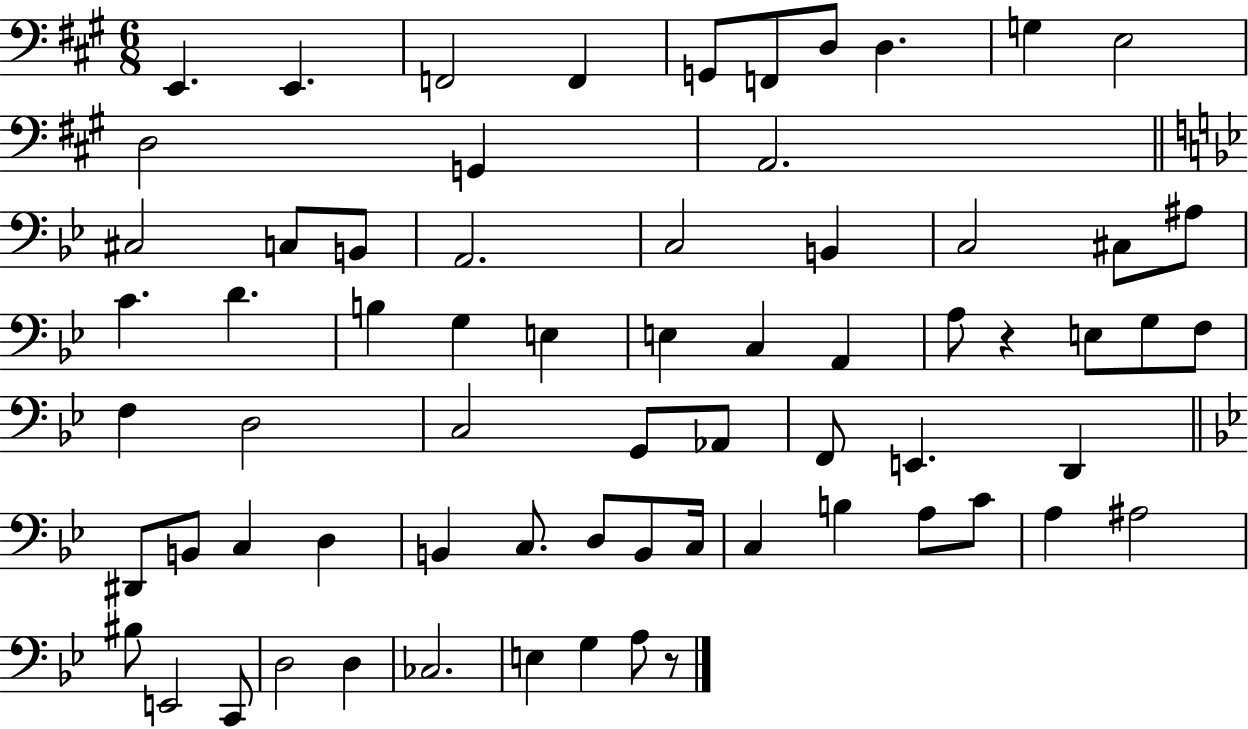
{
  \clef bass
  \numericTimeSignature
  \time 6/8
  \key a \major
  e,4. e,4. | f,2 f,4 | g,8 f,8 d8 d4. | g4 e2 | \break d2 g,4 | a,2. | \bar "||" \break \key bes \major cis2 c8 b,8 | a,2. | c2 b,4 | c2 cis8 ais8 | \break c'4. d'4. | b4 g4 e4 | e4 c4 a,4 | a8 r4 e8 g8 f8 | \break f4 d2 | c2 g,8 aes,8 | f,8 e,4. d,4 | \bar "||" \break \key bes \major dis,8 b,8 c4 d4 | b,4 c8. d8 b,8 c16 | c4 b4 a8 c'8 | a4 ais2 | \break bis8 e,2 c,8 | d2 d4 | ces2. | e4 g4 a8 r8 | \break \bar "|."
}